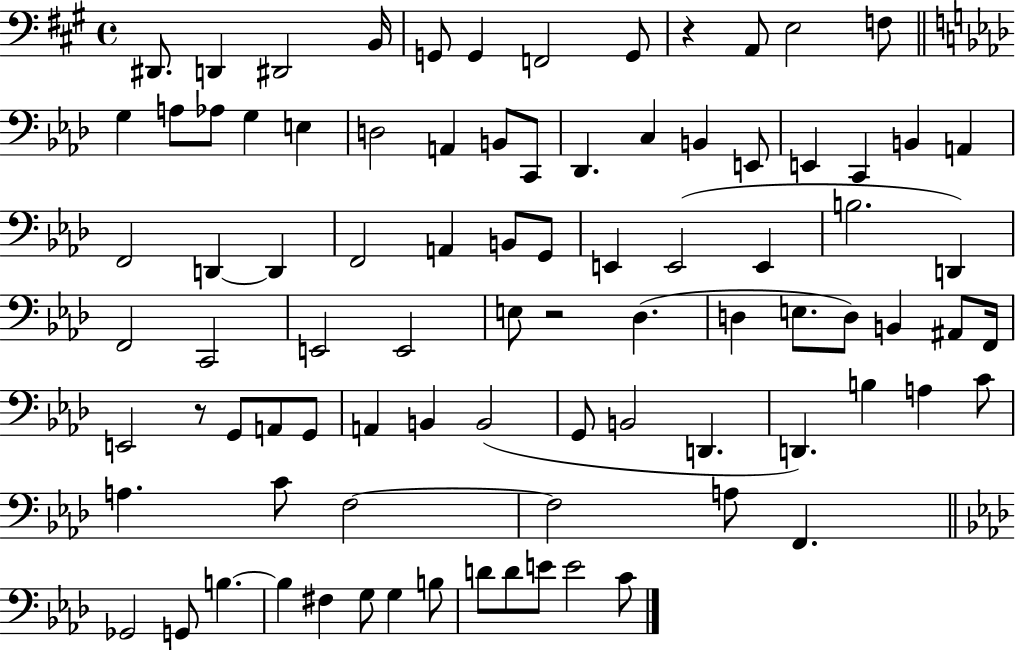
{
  \clef bass
  \time 4/4
  \defaultTimeSignature
  \key a \major
  dis,8. d,4 dis,2 b,16 | g,8 g,4 f,2 g,8 | r4 a,8 e2 f8 | \bar "||" \break \key aes \major g4 a8 aes8 g4 e4 | d2 a,4 b,8 c,8 | des,4. c4 b,4 e,8 | e,4 c,4 b,4 a,4 | \break f,2 d,4~ d,4 | f,2 a,4 b,8 g,8 | e,4 e,2( e,4 | b2. d,4) | \break f,2 c,2 | e,2 e,2 | e8 r2 des4.( | d4 e8. d8) b,4 ais,8 f,16 | \break e,2 r8 g,8 a,8 g,8 | a,4 b,4 b,2( | g,8 b,2 d,4. | d,4.) b4 a4 c'8 | \break a4. c'8 f2~ | f2 a8 f,4. | \bar "||" \break \key f \minor ges,2 g,8 b4.~ | b4 fis4 g8 g4 b8 | d'8 d'8 e'8 e'2 c'8 | \bar "|."
}